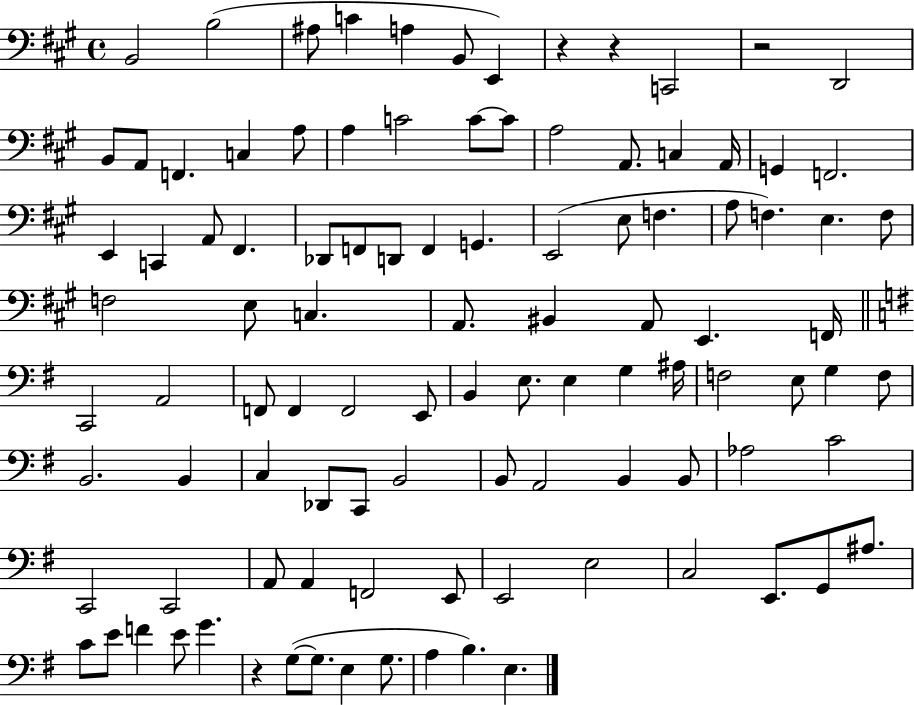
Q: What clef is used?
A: bass